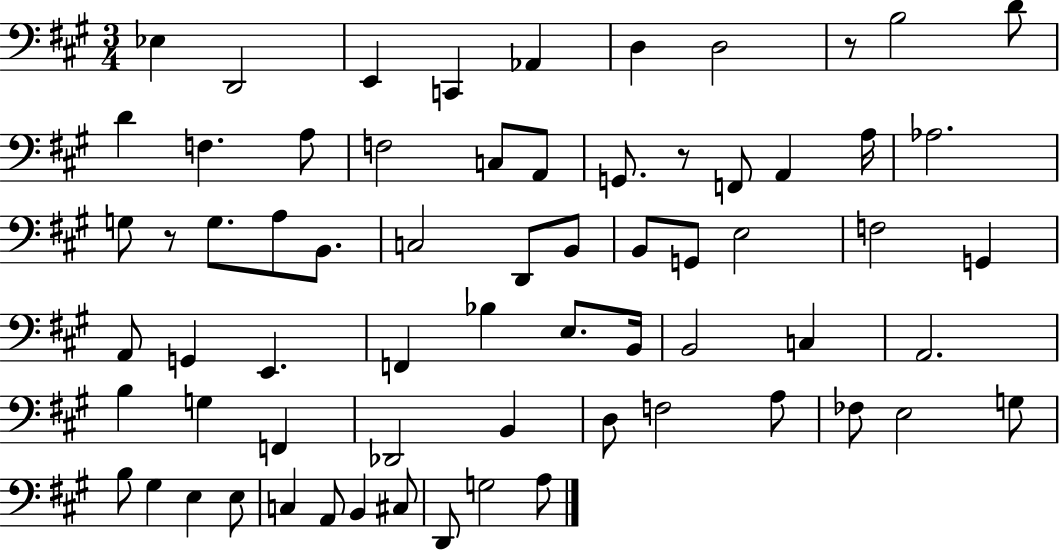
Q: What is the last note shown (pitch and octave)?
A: A3